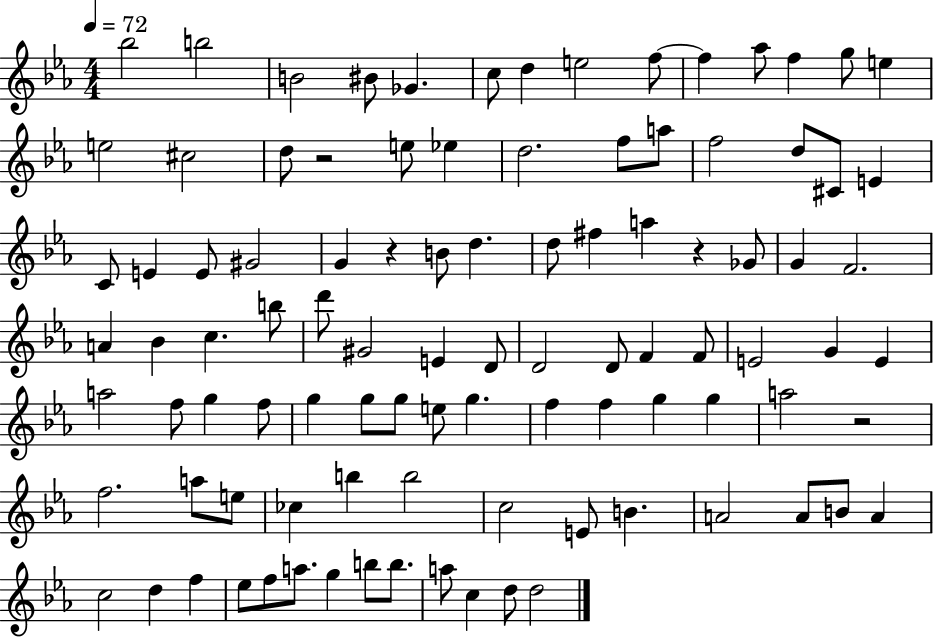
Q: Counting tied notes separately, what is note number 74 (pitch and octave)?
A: B5